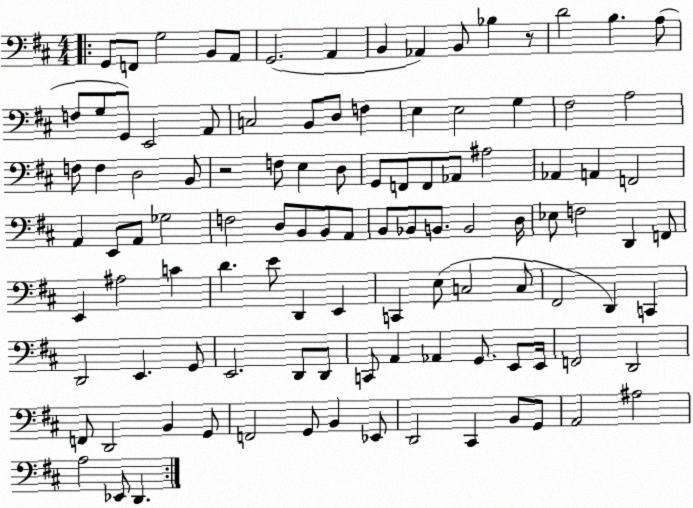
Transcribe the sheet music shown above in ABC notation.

X:1
T:
M:4/4
L:1/8
K:D clef=bass
|: G,, =F,, G,4 B,, A,, | (G,,6 A,,2 | B,,2 _A,,2) B,, _B,2 z | D4 B,3 (A, |
=F, G, G,,) E,,4 A,, | =C,4 B,, D, =F,2 | E,2 E,4 G,2 | F,4 A,4 |
=F, =F,2 D,4 B,, | z4 =F, E,2 D, | G,, =F,, =F,, _A,, ^A,4 | _A,,2 =A,,2 =F,,4 |
A,,2 E,, A,, _G,4 | =F,4 D, B,, B,, A,, | B,, _B,, =B,,3/2 =B,,4 D,/2 | _E, =F,4 D,,2 =F,, |
E,,2 ^A,4 =C2 | D3 E D,,2 E,,2 | =C,,2 (E, =C,4 =C, | F,,4 D,,2) =C,,2 |
D,,4 E,,3 G,, | E,,6 D,, D,, | =C,, A,,2 _A,,2 G,,3/2 E,, E,,/2 | =F,,4 D,,4 |
=F,, D,,4 B,,2 G,, | =F,,4 G,, B,,2 _E,, | D,,4 C,,2 B,, G,, | A,,4 ^A,4 |
A,4 _E,, D,,3 :|